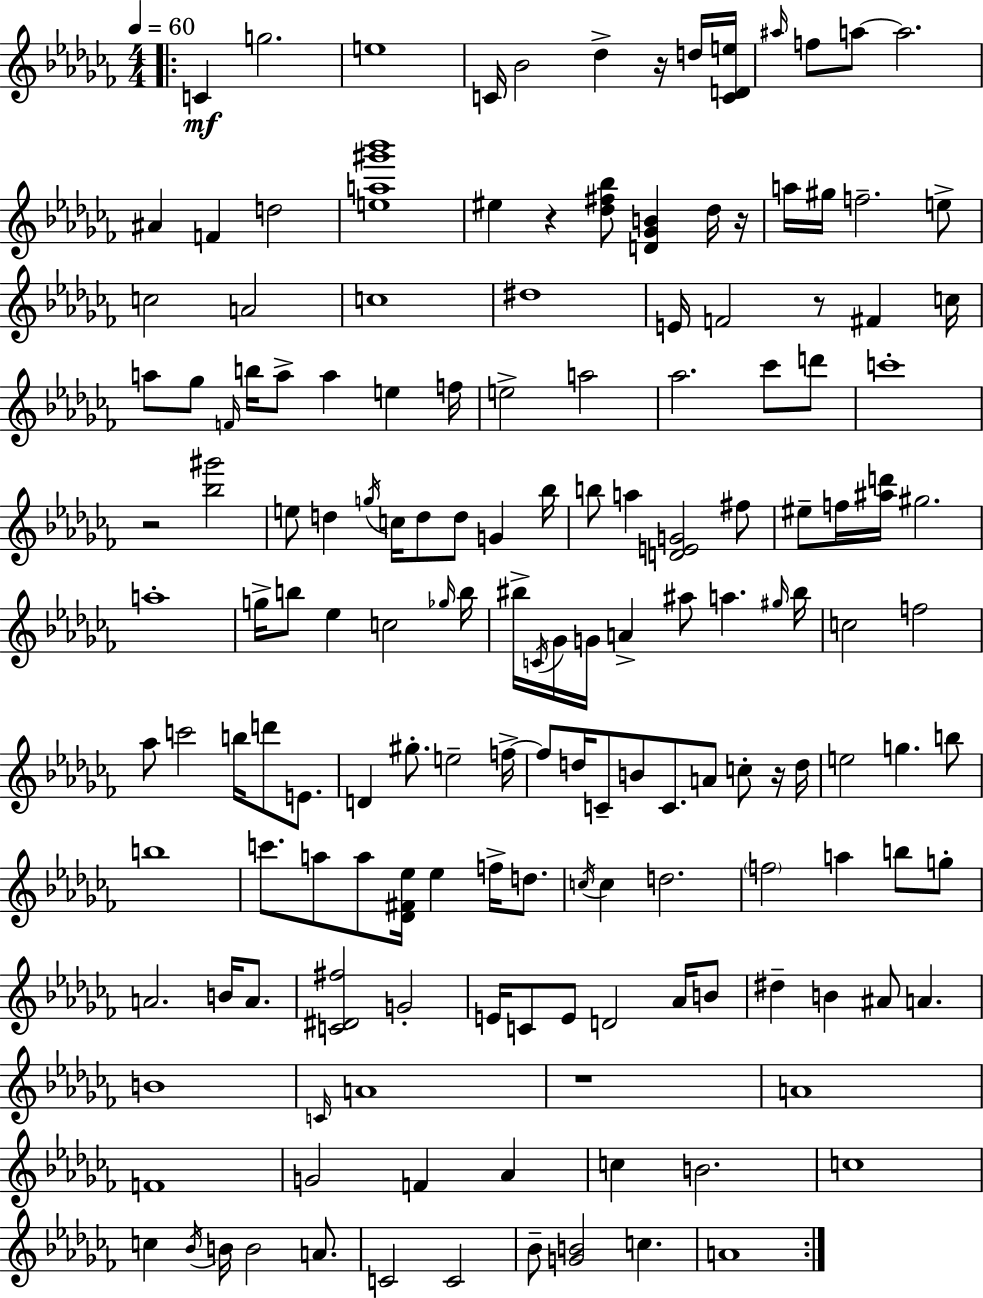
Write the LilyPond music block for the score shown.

{
  \clef treble
  \numericTimeSignature
  \time 4/4
  \key aes \minor
  \tempo 4 = 60
  \repeat volta 2 { \bar ".|:" c'4\mf g''2. | e''1 | c'16 bes'2 des''4-> r16 d''16 <c' d' e''>16 | \grace { ais''16 } f''8 a''8~ a''2. | \break ais'4 f'4 d''2 | <e'' a'' gis''' bes'''>1 | eis''4 r4 <des'' fis'' bes''>8 <d' ges' b'>4 des''16 r16 | a''16 gis''16 f''2.-- e''8-> | \break c''2 a'2 | c''1 | dis''1 | e'16 f'2 r8 fis'4 c''16 | \break a''8 ges''8 \grace { f'16 } b''16 a''8-> a''4 e''4 f''16 | e''2-> a''2 | aes''2. ces'''8 d'''8 | c'''1-. | \break r2 <bes'' gis'''>2 | e''8 d''4 \acciaccatura { g''16 } c''16 d''8 d''8 g'4 bes''16 | b''8 a''4 <d' e' g'>2 fis''8 | eis''8-- f''16 <ais'' d'''>16 gis''2. | \break a''1-. | g''16-> b''8 ees''4 c''2 \grace { ges''16 } b''16 | bis''16-> \acciaccatura { c'16 } ges'16 g'16 a'4-> ais''8 a''4. \grace { gis''16 } bis''16 | c''2 f''2 | \break aes''8 c'''2 b''16 d'''8 e'8. | d'4 gis''8.-. e''2-- f''16->~ | f''8 d''16 c'8-- b'8 c'8. a'8 c''8-. r16 d''16 | e''2 g''4. b''8 | \break b''1 | c'''8. a''8 a''8 <des' fis' ees''>16 ees''4 f''16-> d''8. | \acciaccatura { c''16 } c''4 d''2. | \parenthesize f''2 a''4 b''8 g''8-. | \break a'2. b'16 a'8. | <c' dis' fis''>2 g'2-. | e'16 c'8 e'8 d'2 aes'16 b'8 | dis''4-- b'4 ais'8 a'4. | \break b'1 | \grace { c'16 } a'1 | r1 | a'1 | \break f'1 | g'2 f'4 aes'4 | c''4 b'2. | c''1 | \break c''4 \acciaccatura { bes'16 } b'16 b'2 a'8. | c'2 c'2 | bes'8-- <g' b'>2 c''4. | a'1 | \break }
}